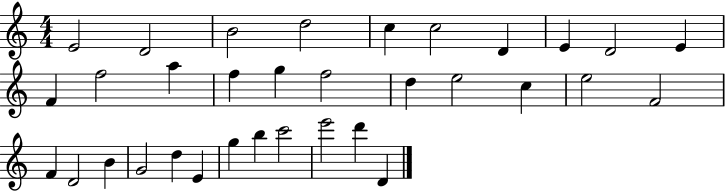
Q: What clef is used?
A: treble